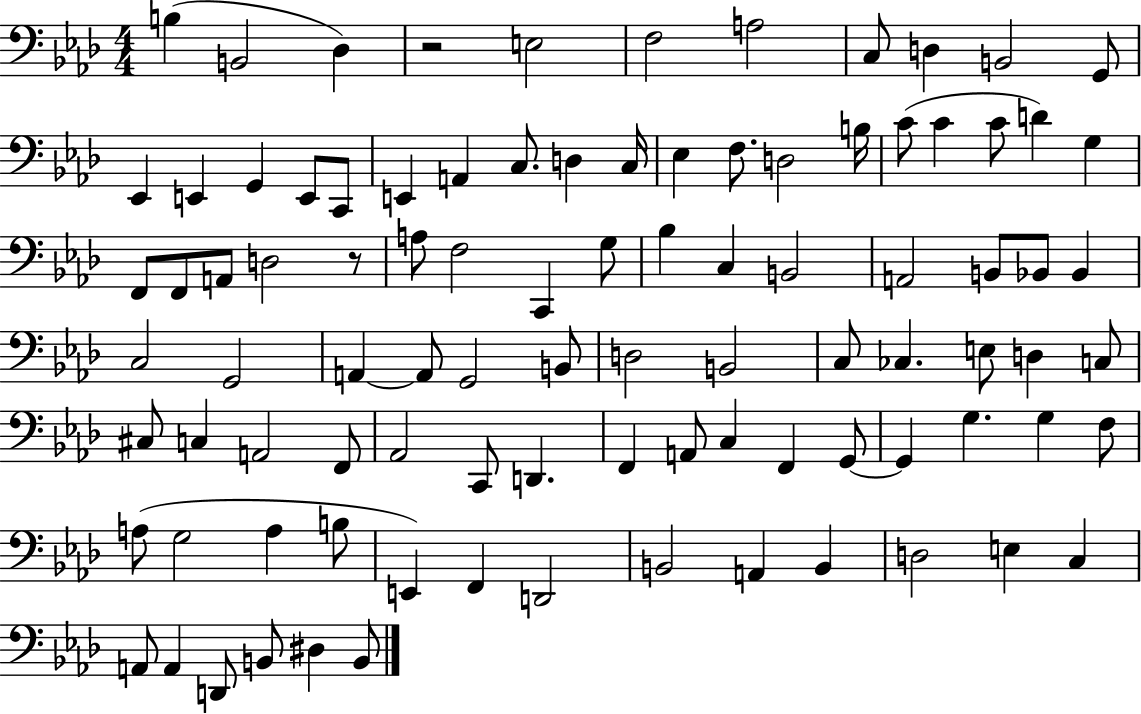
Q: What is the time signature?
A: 4/4